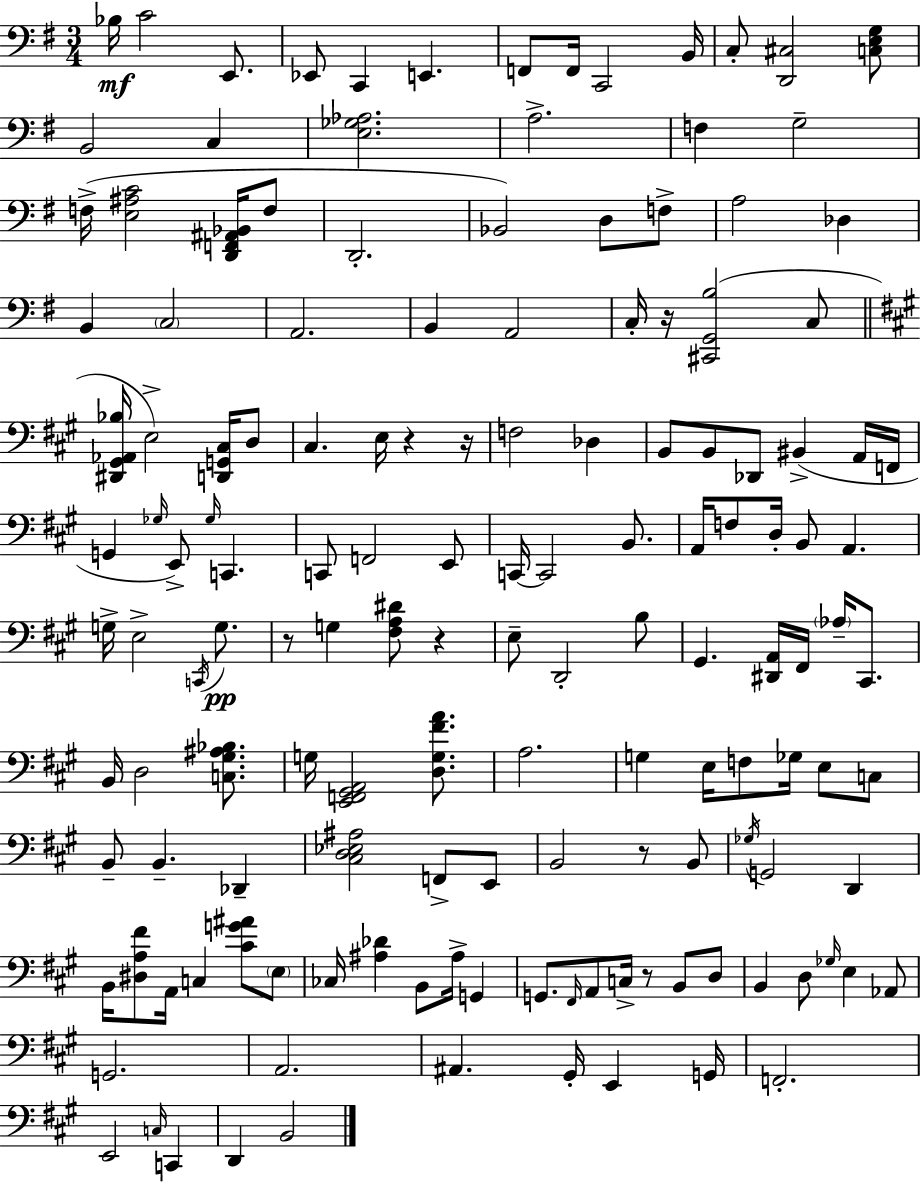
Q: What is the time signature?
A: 3/4